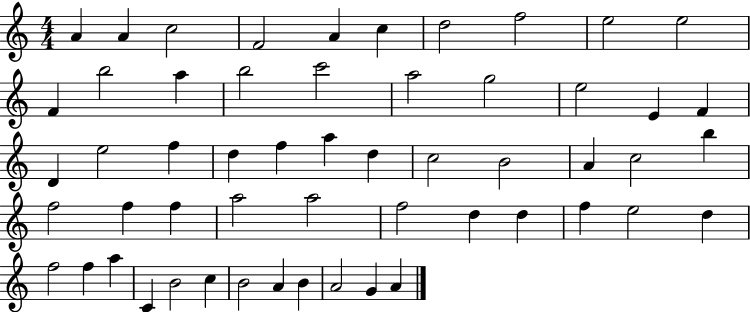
X:1
T:
M:4/4
L:1/8
K:C
A2 A2 c4 | F4 A2 c2 | d4 f4 | e4 e4 |
F2 b4 a2 | b4 c'4 | a4 g4 | e4 E2 F2 |
D2 e4 f2 | d2 f2 a2 d2 | c4 B4 | A2 c4 b2 |
f4 f2 f2 | a4 a4 | f4 d2 d2 | f2 e4 d2 |
f4 f2 a2 | C2 B4 c2 | B4 A2 B2 | A4 G2 A2 |]